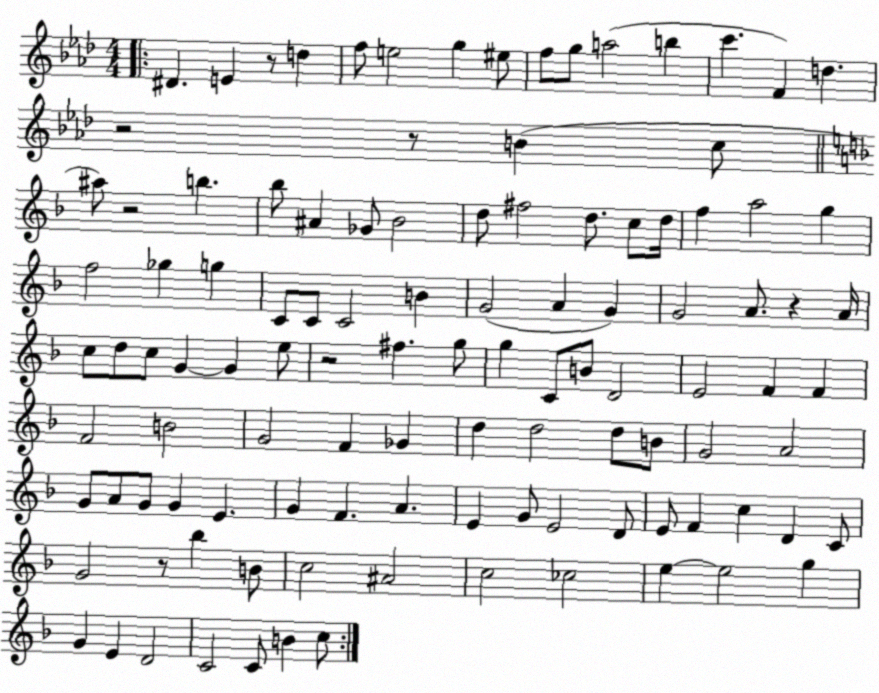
X:1
T:
M:4/4
L:1/8
K:Ab
|: ^D3 =E2 z =d2 | f =e4 g2 ^e | f g (=a4 =b2 | c'3 F2) =d3 |
z4 z (=B2 c ||
K:Dm
^a) z4 =b3 | b ^A2 _G B4 | d ^f4 d3/2 c d/2 | f2 a4 g2 |
f4 _g2 =g2 | C C C4 =B2 | (G4 A2 G2) | G4 A3/2 z2 A/2 |
c d c G2- G2 e | z4 ^f3 g | g2 C =B D4 | E4 F2 F2 |
F4 =B4 | G4 F2 _G2 | d2 d4 d =B | G4 A4 |
G A G G2 E3 | G2 F3 A3 | E2 G E4 D | E F2 c2 D2 C |
G4 z b2 =B | c4 ^A4 | c4 _c4 | e2- e4 g2 |
G2 E2 D4 | C4 C =B2 c :|